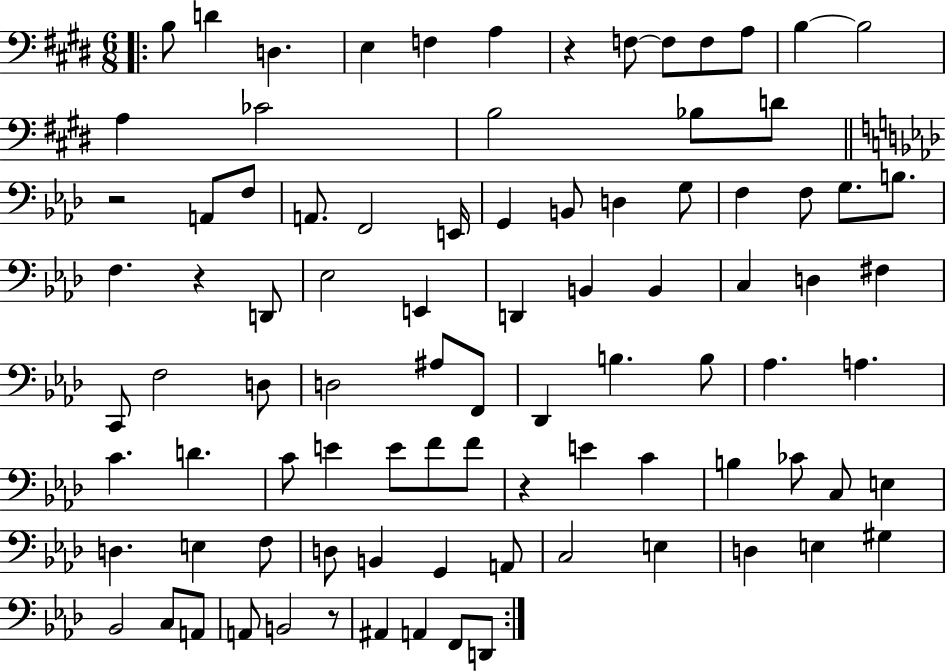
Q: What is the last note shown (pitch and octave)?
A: D2